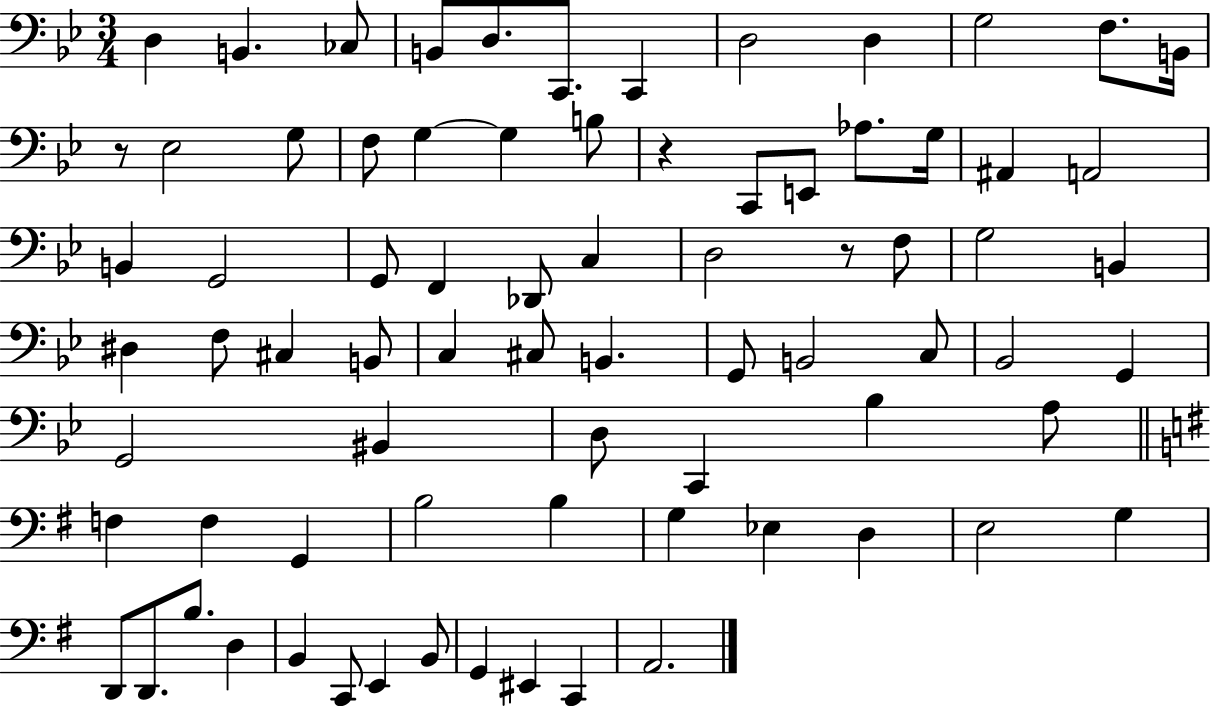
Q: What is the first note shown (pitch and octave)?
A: D3